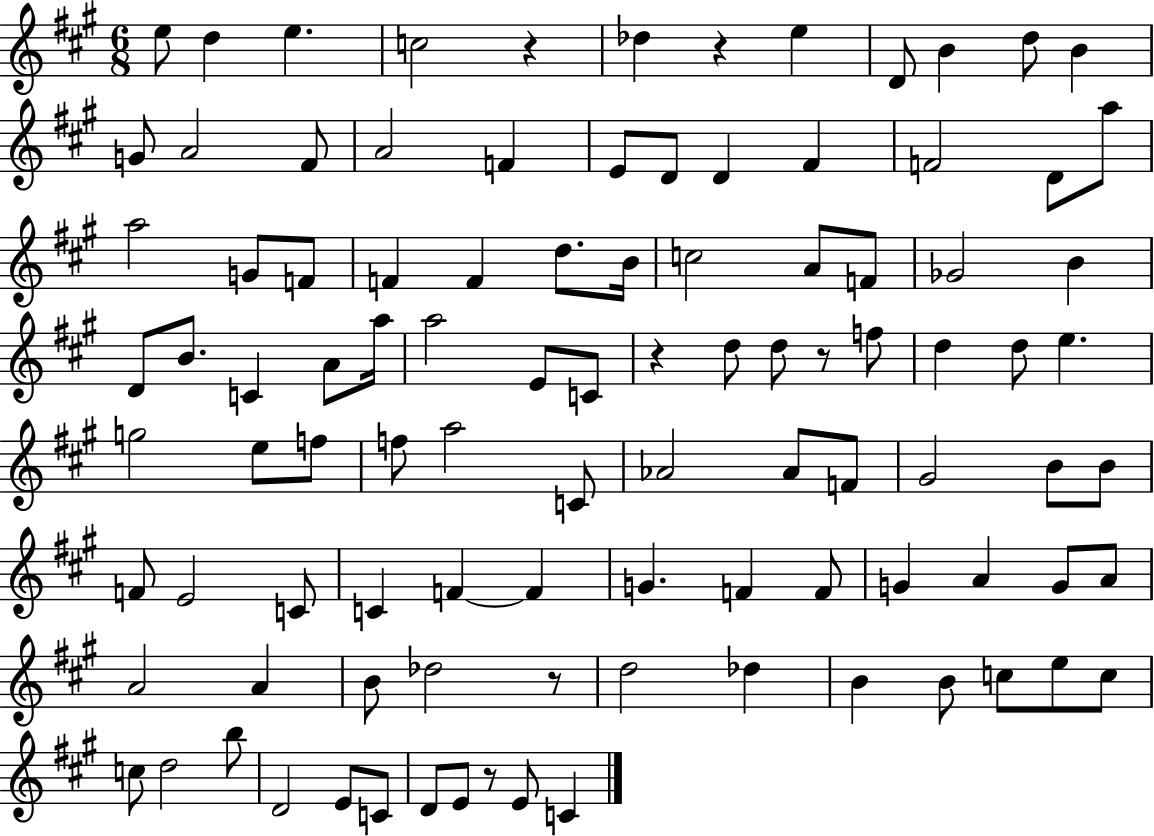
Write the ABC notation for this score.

X:1
T:
M:6/8
L:1/8
K:A
e d2 e3 | =c4 z2 | _d2 z2 e2 | D B2 d B2 |
=G A4 F | A4 =F2 | E D D2 F2 | =F4 D a |
a4 =G =F | =F2 =F2 d3/2 B/2 | =c4 A =F | _G4 B2 |
D B3/2 =C2 A a/2 | a4 E =C | z2 d d z =f | d2 d e3 |
=g4 e =f | =f a4 =C | _A4 _A =F | G4 B B |
=F E4 =C | =C2 =F2- =F2 | =G3 =F2 =F | =G2 A2 =G A |
A4 A2 | B _d4 z | d4 _d2 | B2 B =c e =c |
=c d4 b | D4 E =C | D E z E =C2 |]